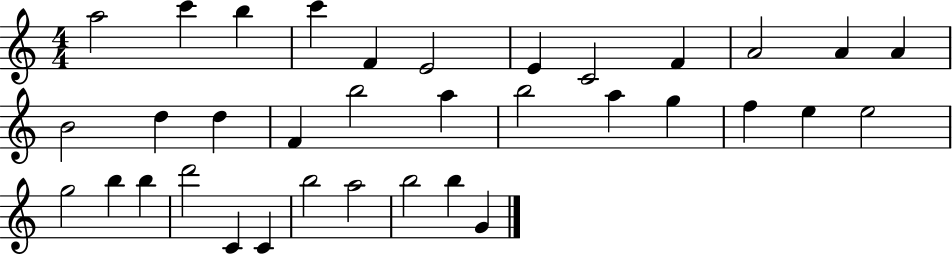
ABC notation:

X:1
T:
M:4/4
L:1/8
K:C
a4 c'2 b2 | c'2 F2 E4 | E2 C4 F2 | A4 A2 A2 |
B4 d2 d2 | F2 b4 a2 | b4 a2 g2 | f2 e2 e4 |
g4 b2 b2 | d'4 C2 C2 | b4 a4 | b4 b2 G2 |]